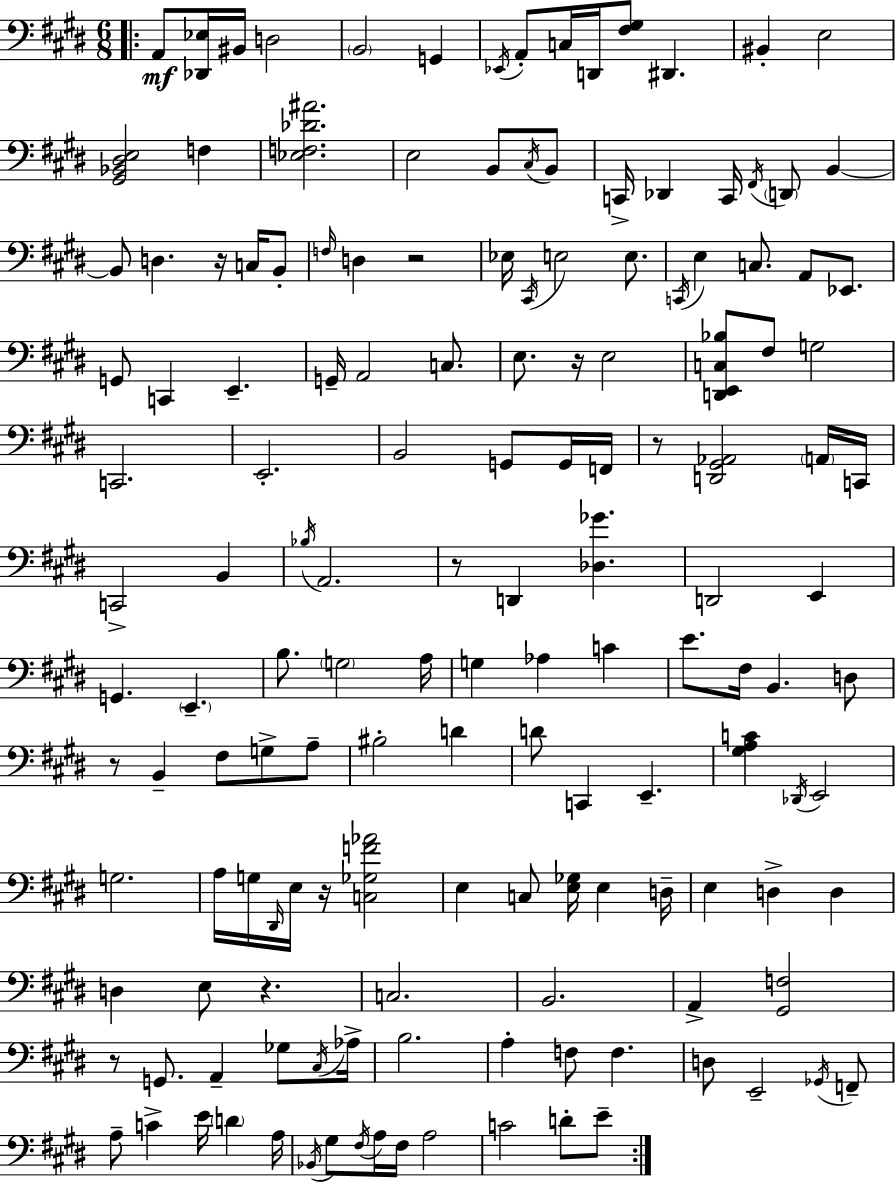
A2/e [Db2,Eb3]/s B#2/s D3/h B2/h G2/q {Eb2/s} A2/e C3/s D2/s [F#3,G#3]/e D#2/q. B#2/q E3/h [G#2,Bb2,D#3,E3]/h F3/q [Eb3,F3,Db4,A#4]/h. E3/h B2/e {C#3/s} B2/e C2/s Db2/q C2/s {F#2/s} D2/e B2/q B2/e D3/q. R/s C3/s B2/e {F3/s} D3/q R/h Eb3/s {C#2/s} E3/h E3/e. {C2/s} E3/q C3/e. A2/e Eb2/e. G2/e C2/q E2/q. G2/s A2/h C3/e. E3/e. R/s E3/h [D2,E2,C3,Bb3]/e F#3/e G3/h C2/h. E2/h. B2/h G2/e G2/s F2/s R/e [D2,G#2,Ab2]/h A2/s C2/s C2/h B2/q {Bb3/s} A2/h. R/e D2/q [Db3,Gb4]/q. D2/h E2/q G2/q. E2/q. B3/e. G3/h A3/s G3/q Ab3/q C4/q E4/e. F#3/s B2/q. D3/e R/e B2/q F#3/e G3/e A3/e B#3/h D4/q D4/e C2/q E2/q. [G#3,A3,C4]/q {Db2/s} E2/h G3/h. A3/s G3/s {D#2/s} E3/s R/s [C3,Gb3,F4,Ab4]/h E3/q C3/e [E3,Gb3]/s E3/q D3/s E3/q D3/q D3/q D3/q E3/e R/q. C3/h. B2/h. A2/q [G#2,F3]/h R/e G2/e. A2/q Gb3/e {C#3/s} Ab3/s B3/h. A3/q F3/e F3/q. D3/e E2/h {Gb2/s} F2/e A3/e C4/q E4/s D4/q A3/s {Bb2/s} G#3/e {F#3/s} A3/s F#3/s A3/h C4/h D4/e E4/e